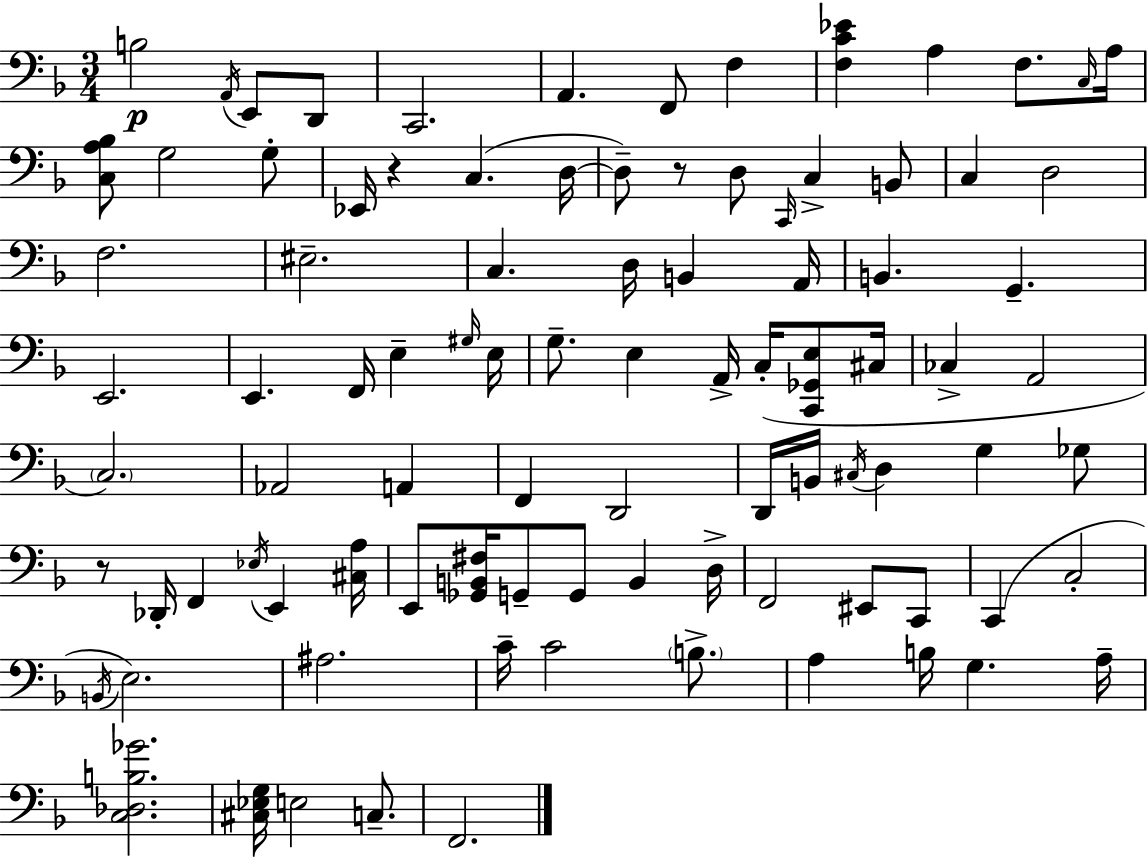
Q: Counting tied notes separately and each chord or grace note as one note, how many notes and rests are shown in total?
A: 93